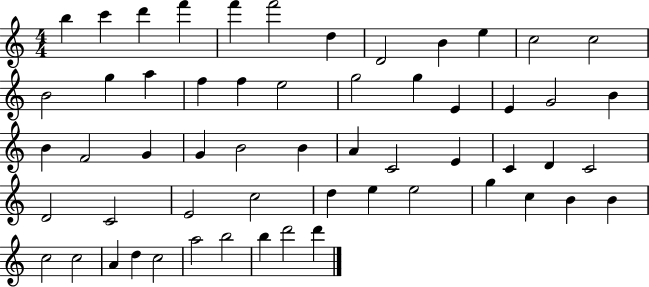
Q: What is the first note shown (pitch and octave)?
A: B5